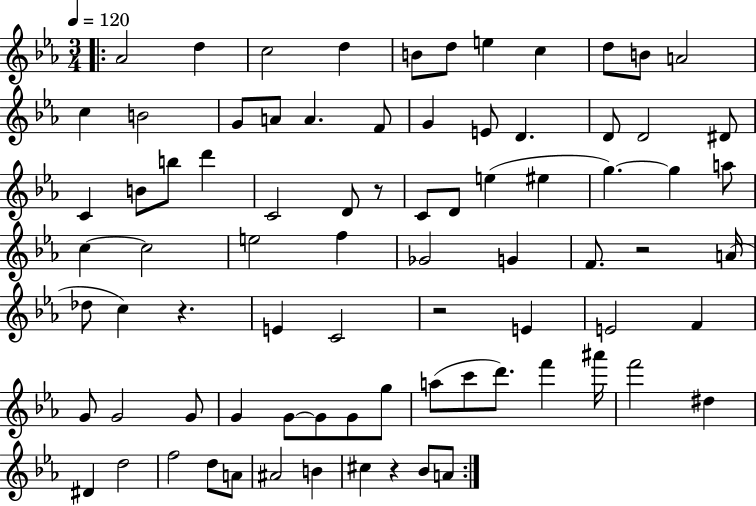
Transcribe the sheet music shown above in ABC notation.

X:1
T:
M:3/4
L:1/8
Q:1/4=120
K:Eb
|: A4 d2 | c4 d2 | =B d =e2 c2 | d =B =A4 |
c2 =B4 | G =A =A3 F | G2 =E D3 | D D4 ^D |
C2 =B =b d'2 | C4 D z | C D (=e2 ^e2 | g3-) g2 =a |
c2- c4 | =e4 f2 | _G4 =G2 | F3/2 z4 (=A/2 |
_d c2) z3 | =E2 C4 | z4 =E2 | =E4 F2 |
G G4 G | G2 G- G G g | (=a c' d'3/2) f'2 ^a'/2 | f'4 ^d2 |
^D2 =d4 | f4 d =A | ^A4 =B2 | ^c2 z2 B =A :|